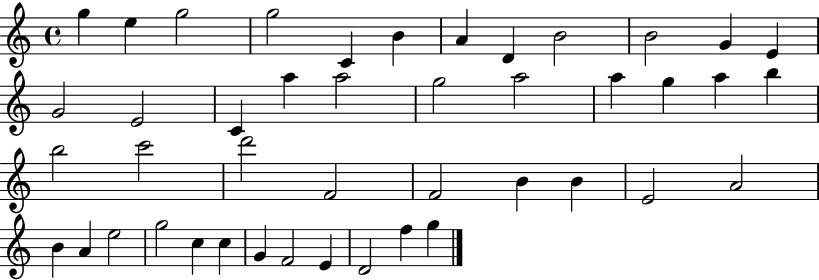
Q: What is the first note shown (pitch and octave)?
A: G5